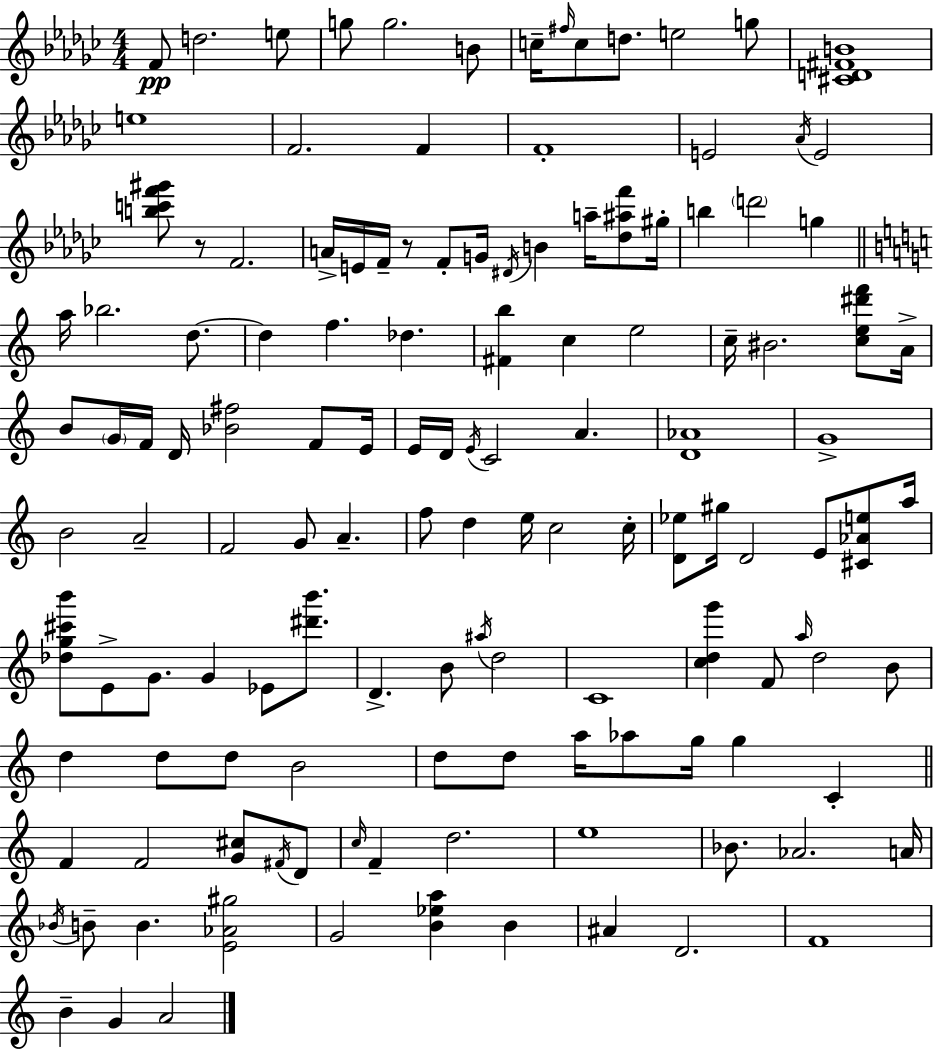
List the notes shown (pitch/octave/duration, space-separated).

F4/e D5/h. E5/e G5/e G5/h. B4/e C5/s {F#5/s} C5/e D5/e. E5/h G5/e [C#4,D4,F#4,B4]/w E5/w F4/h. F4/q F4/w E4/h {Ab4/s} E4/h [B5,C6,F6,G#6]/e R/e F4/h. A4/s E4/s F4/s R/e F4/e G4/s {D#4/s} B4/q A5/s [Db5,A#5,F6]/e G#5/s B5/q D6/h G5/q A5/s Bb5/h. D5/e. D5/q F5/q. Db5/q. [F#4,B5]/q C5/q E5/h C5/s B#4/h. [C5,E5,D#6,F6]/e A4/s B4/e G4/s F4/s D4/s [Bb4,F#5]/h F4/e E4/s E4/s D4/s {E4/s} C4/h A4/q. [D4,Ab4]/w G4/w B4/h A4/h F4/h G4/e A4/q. F5/e D5/q E5/s C5/h C5/s [D4,Eb5]/e G#5/s D4/h E4/e [C#4,Ab4,E5]/e A5/s [Db5,G5,C#6,B6]/e E4/e G4/e. G4/q Eb4/e [D#6,B6]/e. D4/q. B4/e {A#5/s} D5/h C4/w [C5,D5,G6]/q F4/e {A5/s} D5/h B4/e D5/q D5/e D5/e B4/h D5/e D5/e A5/s Ab5/e G5/s G5/q C4/q F4/q F4/h [G4,C#5]/e {F#4/s} D4/e {C5/s} F4/q D5/h. E5/w Bb4/e. Ab4/h. A4/s {Bb4/s} B4/e B4/q. [E4,Ab4,G#5]/h G4/h [B4,Eb5,A5]/q B4/q A#4/q D4/h. F4/w B4/q G4/q A4/h